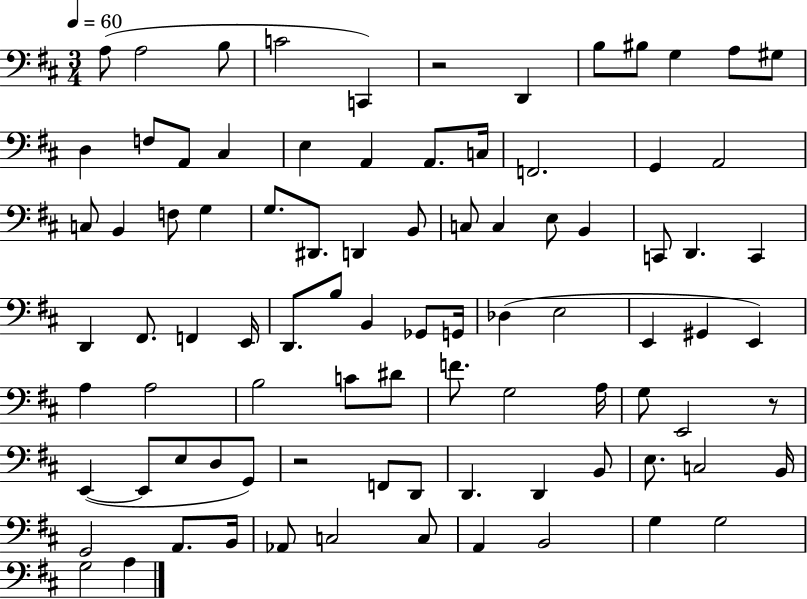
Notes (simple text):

A3/e A3/h B3/e C4/h C2/q R/h D2/q B3/e B#3/e G3/q A3/e G#3/e D3/q F3/e A2/e C#3/q E3/q A2/q A2/e. C3/s F2/h. G2/q A2/h C3/e B2/q F3/e G3/q G3/e. D#2/e. D2/q B2/e C3/e C3/q E3/e B2/q C2/e D2/q. C2/q D2/q F#2/e. F2/q E2/s D2/e. B3/e B2/q Gb2/e G2/s Db3/q E3/h E2/q G#2/q E2/q A3/q A3/h B3/h C4/e D#4/e F4/e. G3/h A3/s G3/e E2/h R/e E2/q E2/e E3/e D3/e G2/e R/h F2/e D2/e D2/q. D2/q B2/e E3/e. C3/h B2/s G2/h A2/e. B2/s Ab2/e C3/h C3/e A2/q B2/h G3/q G3/h G3/h A3/q